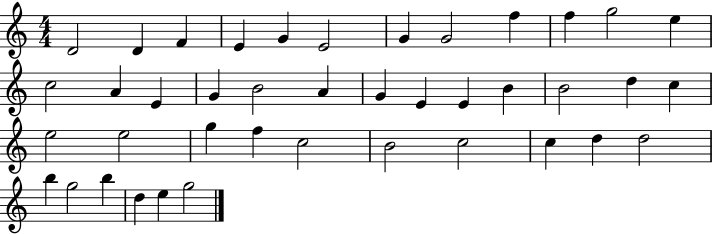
{
  \clef treble
  \numericTimeSignature
  \time 4/4
  \key c \major
  d'2 d'4 f'4 | e'4 g'4 e'2 | g'4 g'2 f''4 | f''4 g''2 e''4 | \break c''2 a'4 e'4 | g'4 b'2 a'4 | g'4 e'4 e'4 b'4 | b'2 d''4 c''4 | \break e''2 e''2 | g''4 f''4 c''2 | b'2 c''2 | c''4 d''4 d''2 | \break b''4 g''2 b''4 | d''4 e''4 g''2 | \bar "|."
}